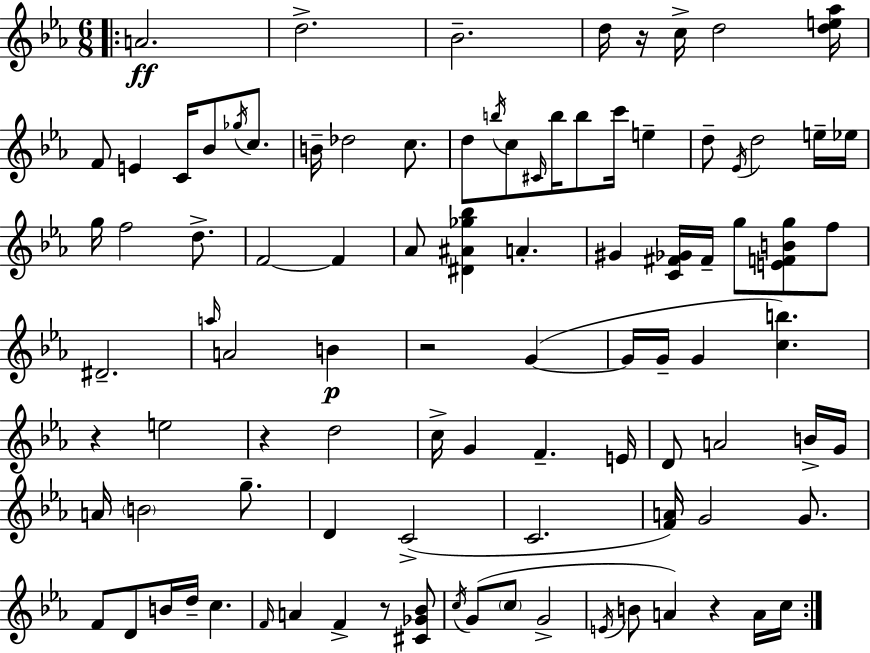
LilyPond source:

{
  \clef treble
  \numericTimeSignature
  \time 6/8
  \key c \minor
  \repeat volta 2 { \bar ".|:" a'2.\ff | d''2.-> | bes'2.-- | d''16 r16 c''16-> d''2 <d'' e'' aes''>16 | \break f'8 e'4 c'16 bes'8 \acciaccatura { ges''16 } c''8. | b'16-- des''2 c''8. | d''8 \acciaccatura { b''16 } c''8 \grace { cis'16 } b''16 b''8 c'''16 e''4-- | d''8-- \acciaccatura { ees'16 } d''2 e''16-- ees''16 | \break g''16 f''2 d''8.-> | f'2~ f'4 | aes'8 <dis' ais' ges'' bes''>4 a'4.-. | gis'4 <c' fis' ges'>16 fis'16-- g''8 <e' f' b' g''>8 f''8 | \break dis'2.-- | \grace { a''16 } a'2 b'4\p | r2 g'4~( | g'16 g'16-- g'4 <c'' b''>4.) | \break r4 e''2 | r4 d''2 | c''16-> g'4 f'4.-- e'16 | d'8 a'2 b'16-> g'16 | \break a'16 \parenthesize b'2 g''8.-- | d'4 c'2->( | c'2. | <f' a'>16) g'2 g'8. | \break f'8 d'8 b'16 d''16-- c''4. | \grace { f'16 } a'4 f'4-> r8 <cis' ges' bes'>8 | \acciaccatura { c''16 } g'8( \parenthesize c''8 g'2-> | \acciaccatura { e'16 } b'8 a'4) r4 a'16 c''16 | \break }
}